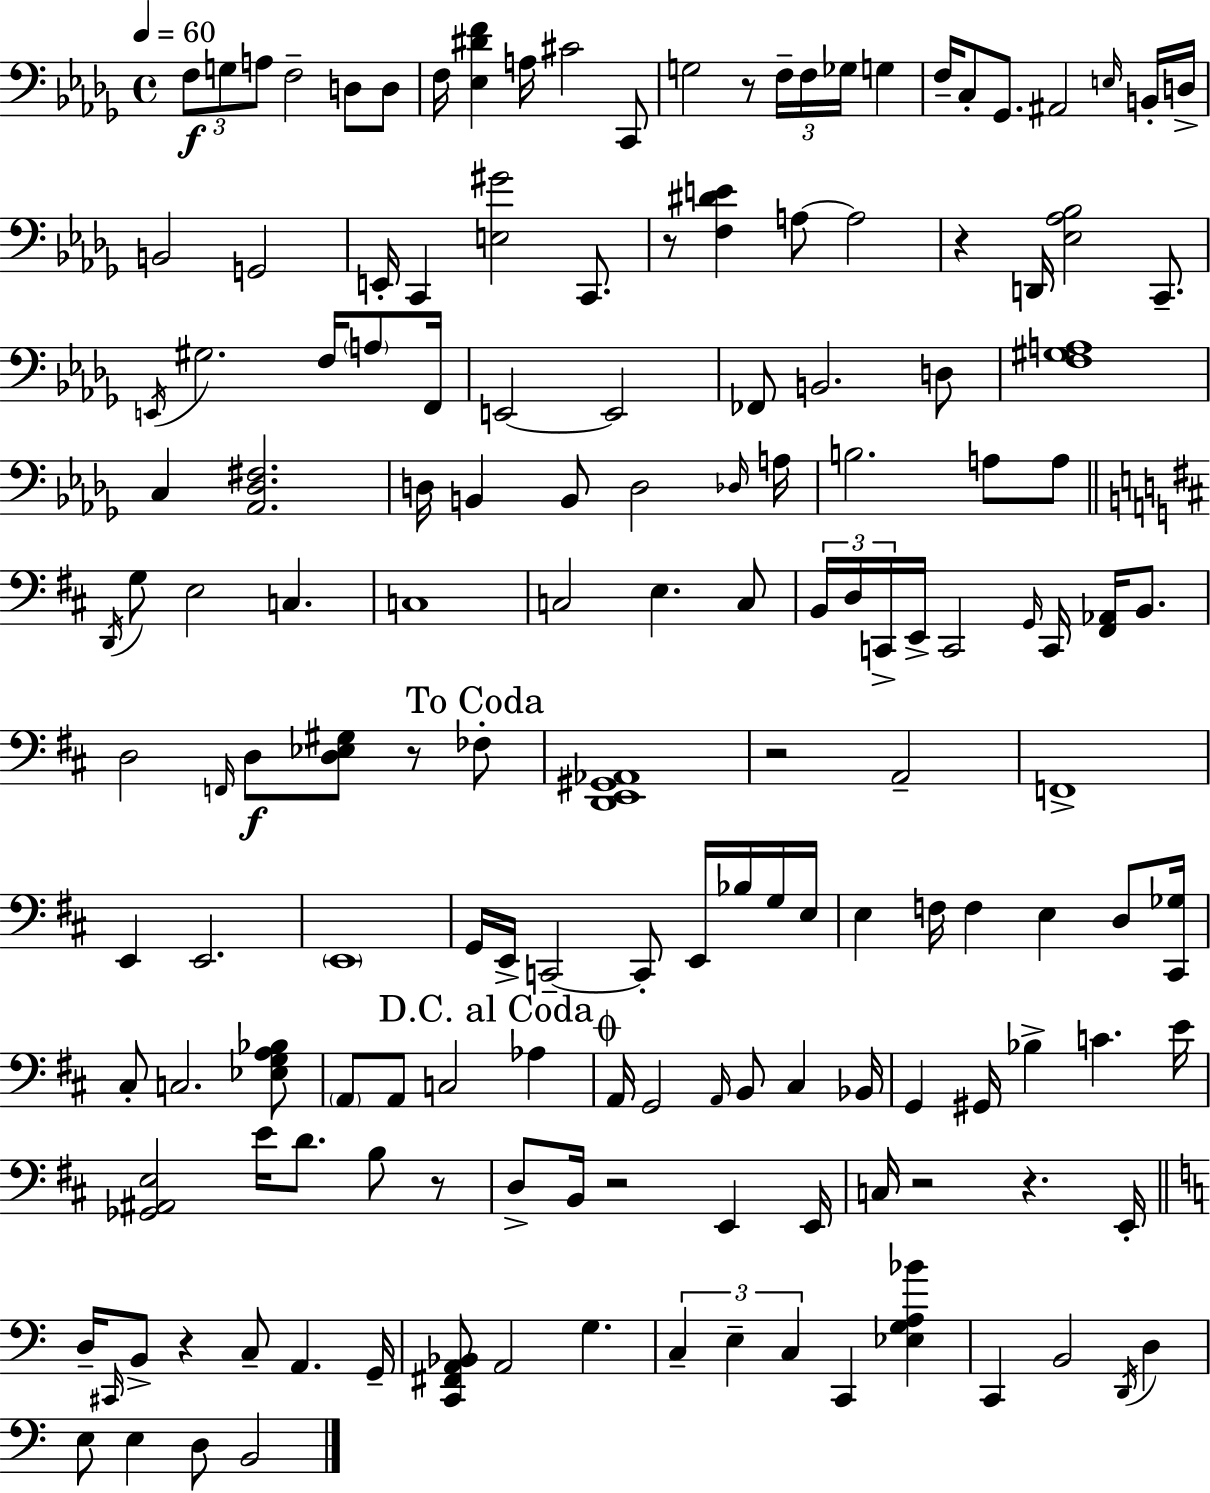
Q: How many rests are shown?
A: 10